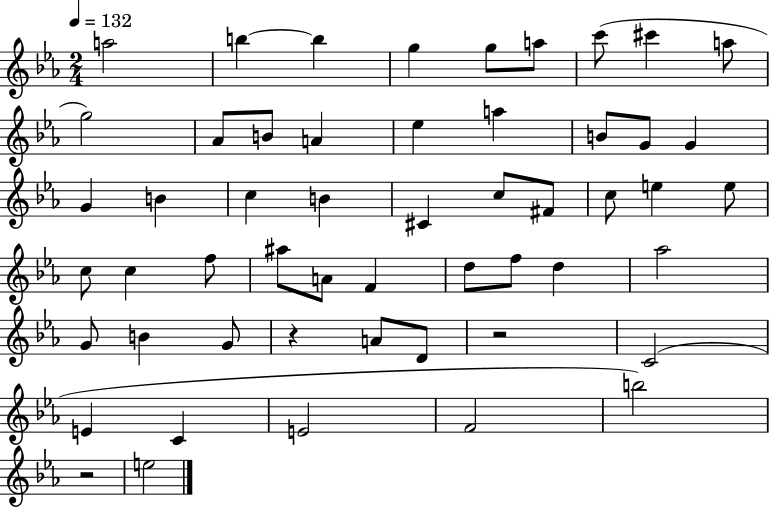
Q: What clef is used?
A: treble